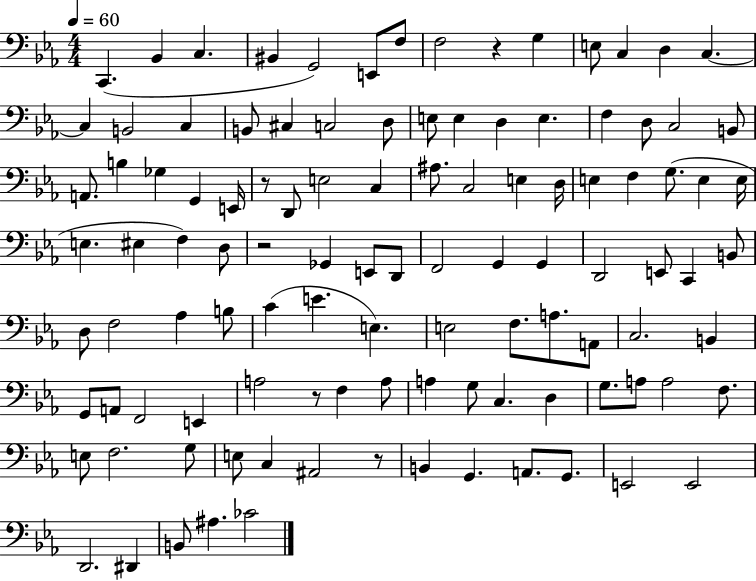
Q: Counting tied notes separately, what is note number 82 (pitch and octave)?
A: C3